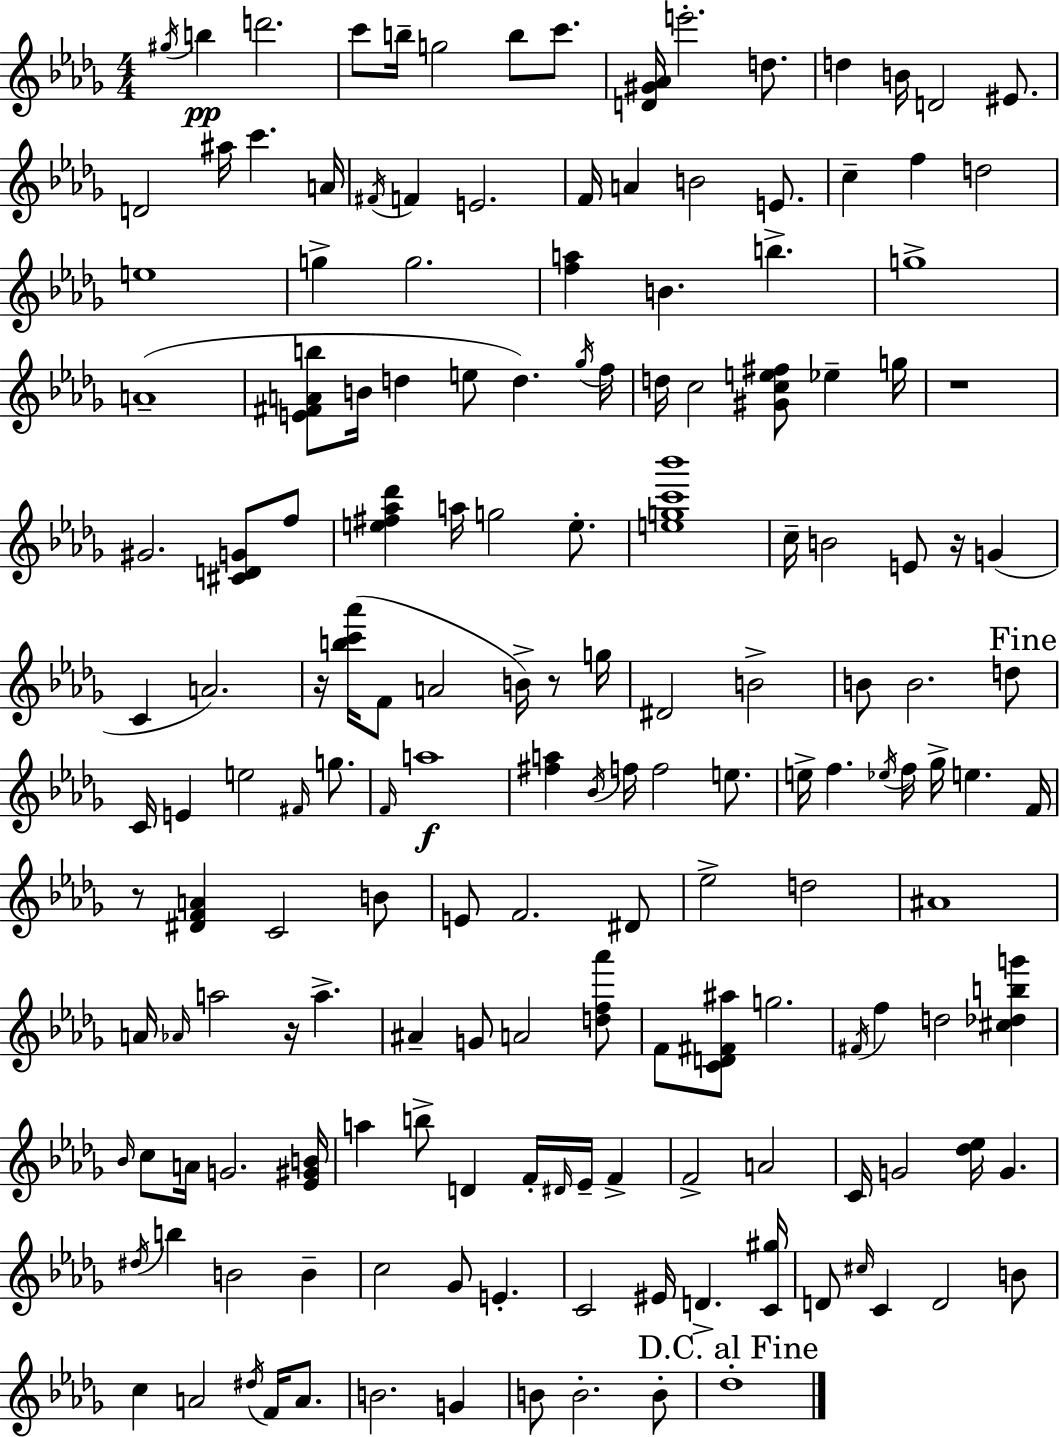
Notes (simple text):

{G#5/s} B5/q D6/h. C6/e B5/s G5/h B5/e C6/e. [D4,G#4,Ab4]/s E6/h. D5/e. D5/q B4/s D4/h E#4/e. D4/h A#5/s C6/q. A4/s {F#4/s} F4/q E4/h. F4/s A4/q B4/h E4/e. C5/q F5/q D5/h E5/w G5/q G5/h. [F5,A5]/q B4/q. B5/q. G5/w A4/w [E4,F#4,A4,B5]/e B4/s D5/q E5/e D5/q. {Gb5/s} F5/s D5/s C5/h [G#4,C5,E5,F#5]/e Eb5/q G5/s R/w G#4/h. [C#4,D4,G4]/e F5/e [E5,F#5,Ab5,Db6]/q A5/s G5/h E5/e. [E5,G5,C6,Bb6]/w C5/s B4/h E4/e R/s G4/q C4/q A4/h. R/s [B5,C6,Ab6]/s F4/e A4/h B4/s R/e G5/s D#4/h B4/h B4/e B4/h. D5/e C4/s E4/q E5/h {F#4/s} G5/e. {F4/s} A5/w [F#5,A5]/q {Bb4/s} F5/s F5/h E5/e. E5/s F5/q. {Eb5/s} F5/s Gb5/s E5/q. F4/s R/e [D#4,F4,A4]/q C4/h B4/e E4/e F4/h. D#4/e Eb5/h D5/h A#4/w A4/s {Ab4/s} A5/h R/s A5/q. A#4/q G4/e A4/h [D5,F5,Ab6]/e F4/e [C4,D4,F#4,A#5]/e G5/h. {F#4/s} F5/q D5/h [C#5,Db5,B5,G6]/q {Bb4/s} C5/e A4/s G4/h. [Eb4,G#4,B4]/s A5/q B5/e D4/q F4/s {D#4/s} Eb4/s F4/q F4/h A4/h C4/s G4/h [Db5,Eb5]/s G4/q. {D#5/s} B5/q B4/h B4/q C5/h Gb4/e E4/q. C4/h E#4/s D4/q. [C4,G#5]/s D4/e {C#5/s} C4/q D4/h B4/e C5/q A4/h {D#5/s} F4/s A4/e. B4/h. G4/q B4/e B4/h. B4/e Db5/w